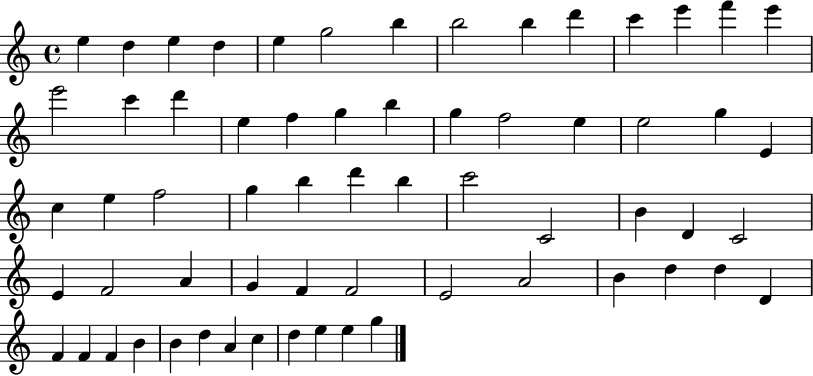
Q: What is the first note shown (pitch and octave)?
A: E5